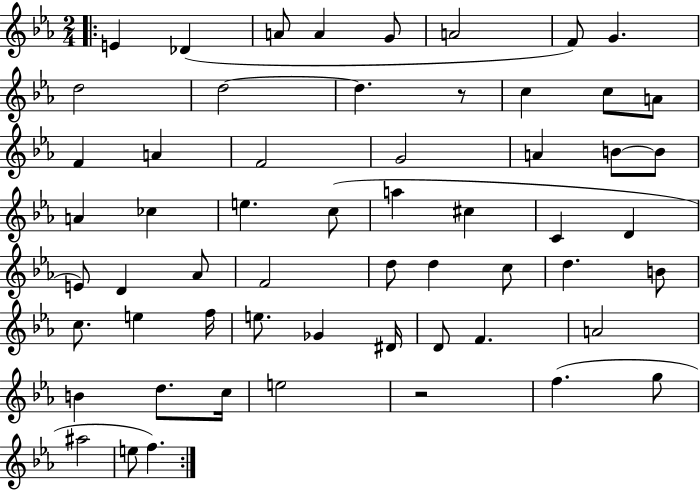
X:1
T:
M:2/4
L:1/8
K:Eb
|: =E2 (_D2 | =A =A2 G | =A4 | F) G3 |
d4 | d4- | d3 z | c2 c =A |
F2 =A2 | F4 | G4 | =A2 =B- =B |
=A2 _c2 | =e3 (c | =a2 ^c2 | C2 D2 |
=E) D2 A | F4 | d d2 c | d3 =B |
c3/2 =e2 f/2 | =e3/2 _G2 ^D/2 | D F3 | =A4 |
=B2 d3/2 c/2 | =e4 | z4 | (f3 g |
^a4 | =e f3) :|